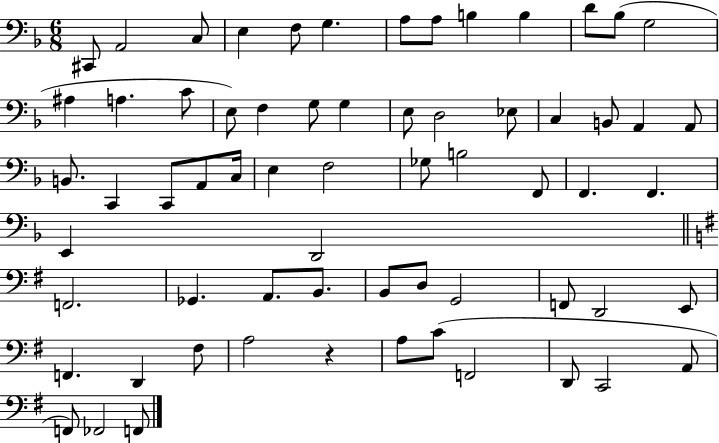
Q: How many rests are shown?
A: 1